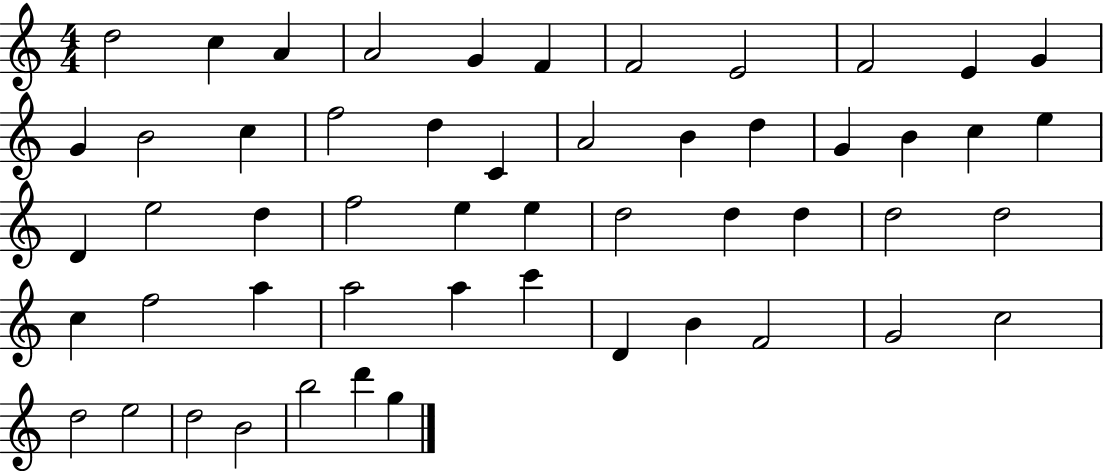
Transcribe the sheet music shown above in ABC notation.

X:1
T:
M:4/4
L:1/8
K:C
d4 c2 A2 | A4 G2 F2 | F4 E4 | F4 E2 G2 |
G2 B4 c2 | f4 d2 C2 | A4 B2 d2 | G2 B2 c2 e2 |
D2 e4 d2 | f4 e2 e2 | d4 d2 d2 | d4 d4 |
c2 f4 a2 | a4 a2 c'2 | D2 B2 F4 | G4 c4 |
d4 e4 | d4 B4 | b4 d'2 g2 |]